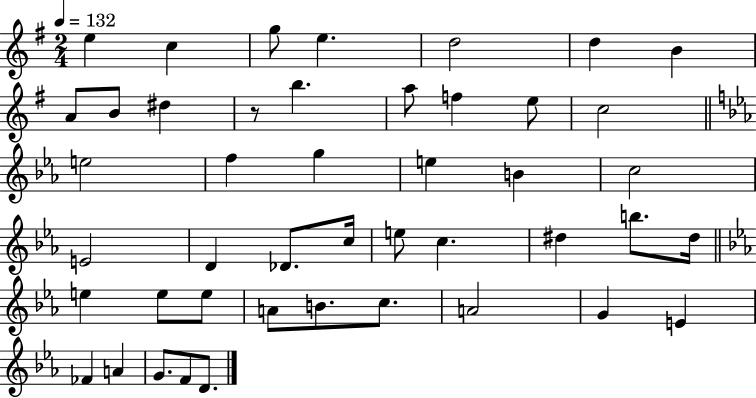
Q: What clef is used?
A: treble